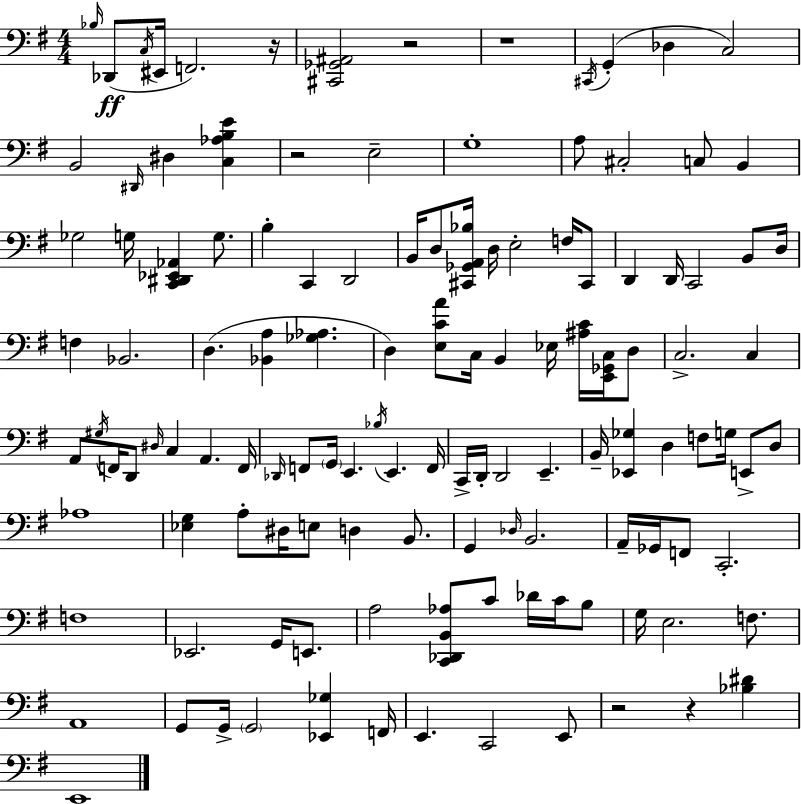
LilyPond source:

{
  \clef bass
  \numericTimeSignature
  \time 4/4
  \key e \minor
  \grace { bes16 }(\ff des,8 \acciaccatura { c16 } eis,16 f,2.) r16 | <cis, ges, ais,>2 r2 | r1 | \acciaccatura { cis,16 }( g,4-. des4 c2) | \break b,2 \grace { dis,16 } dis4 <c aes b e'>4 | r2 e2-- | g1-. | a8 cis2-. c8 b,4 | \break ges2 g16 <c, dis, ees, aes,>4 g8. | b4-. c,4 d,2 | b,16 d8 <cis, ges, a, bes>16 d16 e2-. f16 cis,8 | d,4 d,16 c,2 b,8 d16 | \break f4 bes,2. | d4.( <bes, a>4 <ges aes>4. | d4) <e c' a'>8 c16 b,4 ees16 <ais c'>16 <e, ges, c>16 d8 | c2.-> c4 | \break a,8 \acciaccatura { gis16 } f,16 d,8 \grace { dis16 } c4 a,4. f,16 | \grace { des,16 } f,8 \parenthesize g,16 e,4. \acciaccatura { bes16 } e,4. f,16 | c,16-> d,16-. d,2 e,4.-- | b,16-- <ees, ges>4 d4 f8 g16 e,8-> d8 | \break aes1 | <ees g>4 a8-. dis16 e8 d4 b,8. | g,4 \grace { des16 } b,2. | a,16-- ges,16 f,8 c,2.-. | \break f1 | ees,2. g,16 e,8. | a2 <c, des, b, aes>8 c'8 des'16 c'16 b8 | g16 e2. f8. | \break a,1 | g,8 g,16-> \parenthesize g,2 <ees, ges>4 f,16 | e,4. c,2 e,8 | r2 r4 <bes dis'>4 | \break e,1 | \bar "|."
}